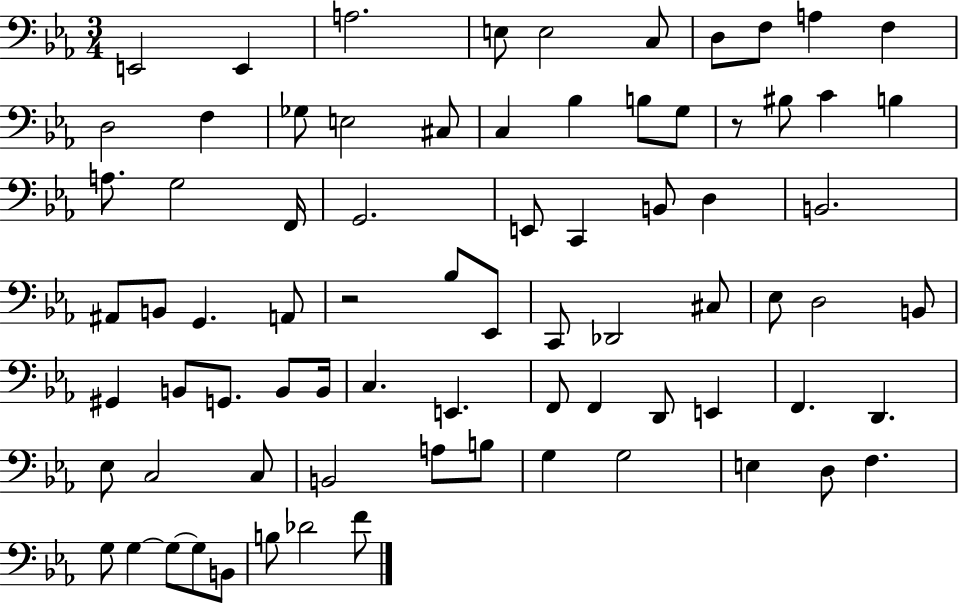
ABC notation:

X:1
T:
M:3/4
L:1/8
K:Eb clef=bass
=E,,4 =E,,2 | =A,6 | =E, =E,4 C, | D, F, =A,2 F,2 |
D,4 F,2 | _G, =E,4 ^C, | C,2 B,2 =B, G, | z ^B, C2 =B,2 |
=A,3/2 G,4 F,,/2 | G,,6 | =E,, C,,2 =B,, D,2 | =B,,6 |
^A,, =B,, G,,3 =A,, | z4 B, E,, | C,, _D,,4 ^C, | E, D,4 =B,, |
^G,,2 =B,, =G,,3/2 =B,, =B,,/2 | C,3 =E,,3 | F,, F,,2 D,, =E,,2 | F,,3 D,,3 |
E, C,4 C, | =B,,4 =A, =B, | G,2 G,4 | =E,2 D, F,3 |
G, G,2- G,- G, =B,, | =B, _D4 F |]